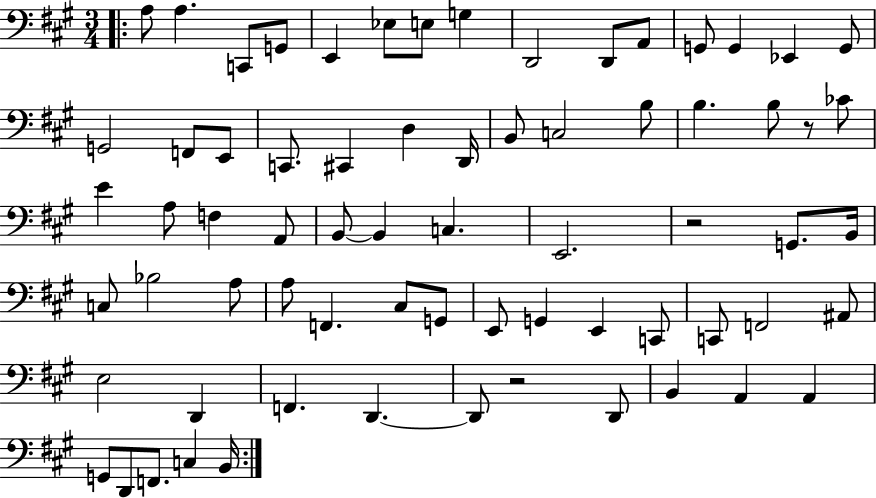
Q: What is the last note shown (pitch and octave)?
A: B2